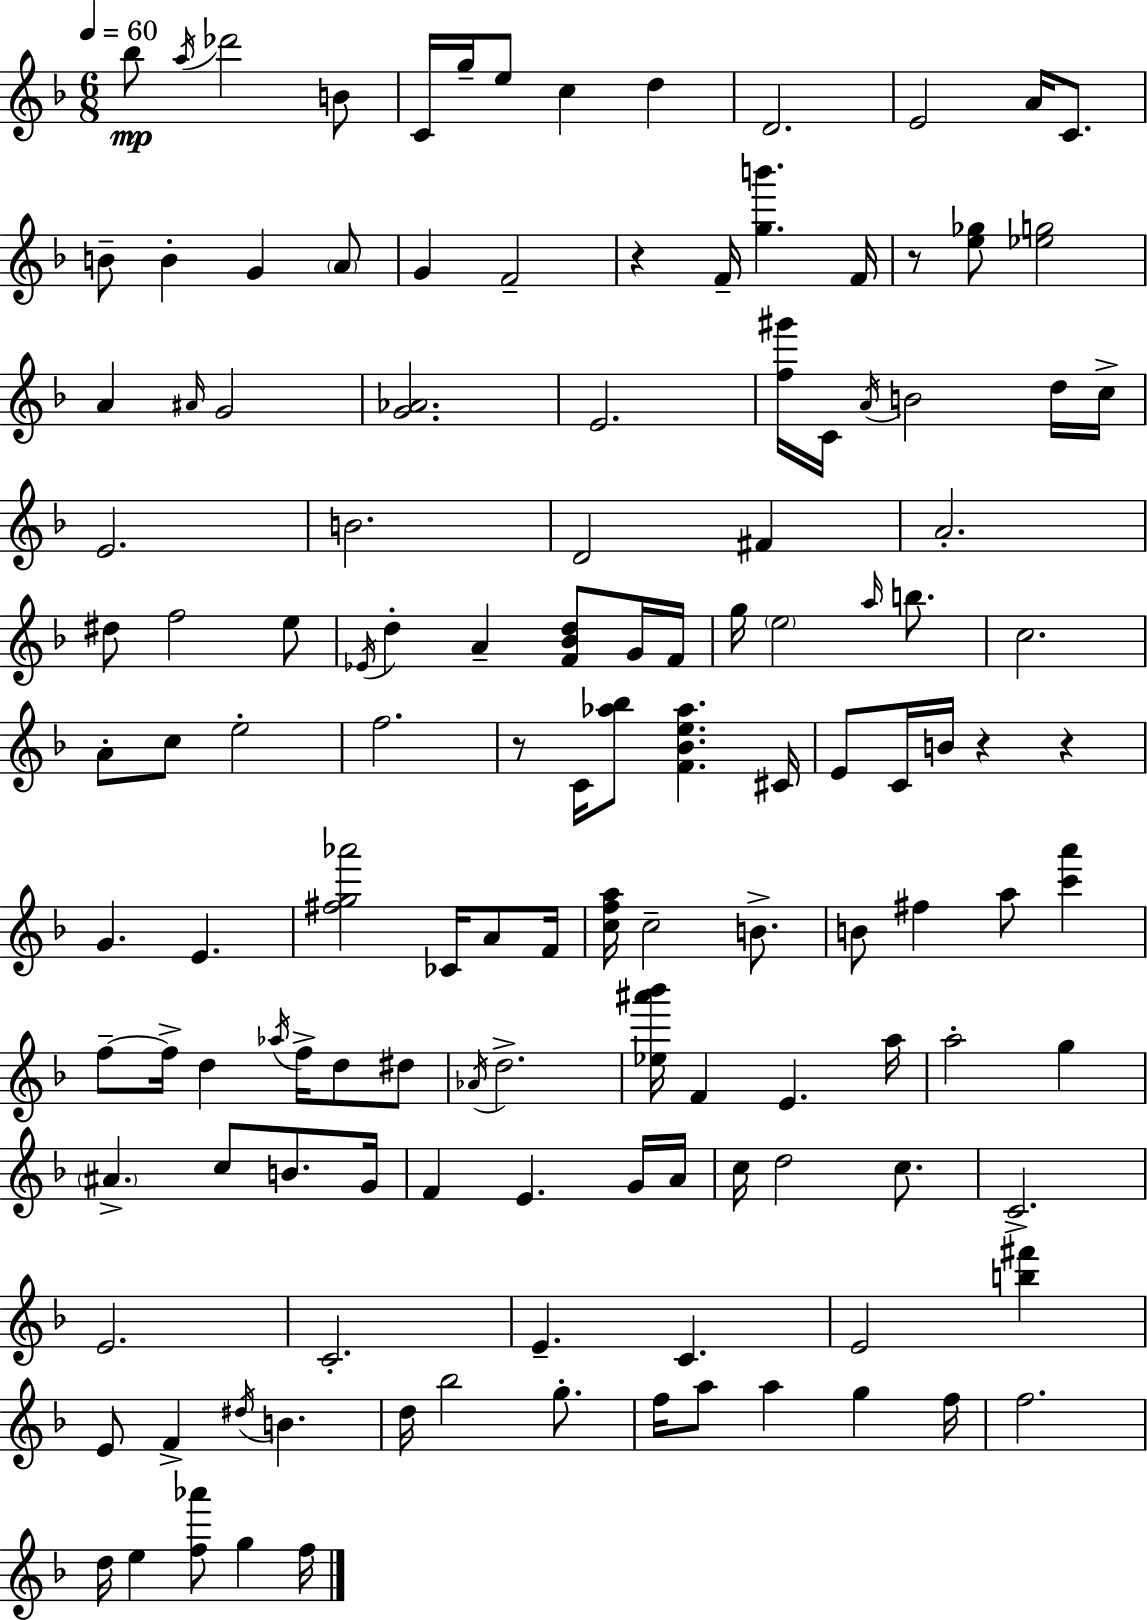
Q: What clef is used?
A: treble